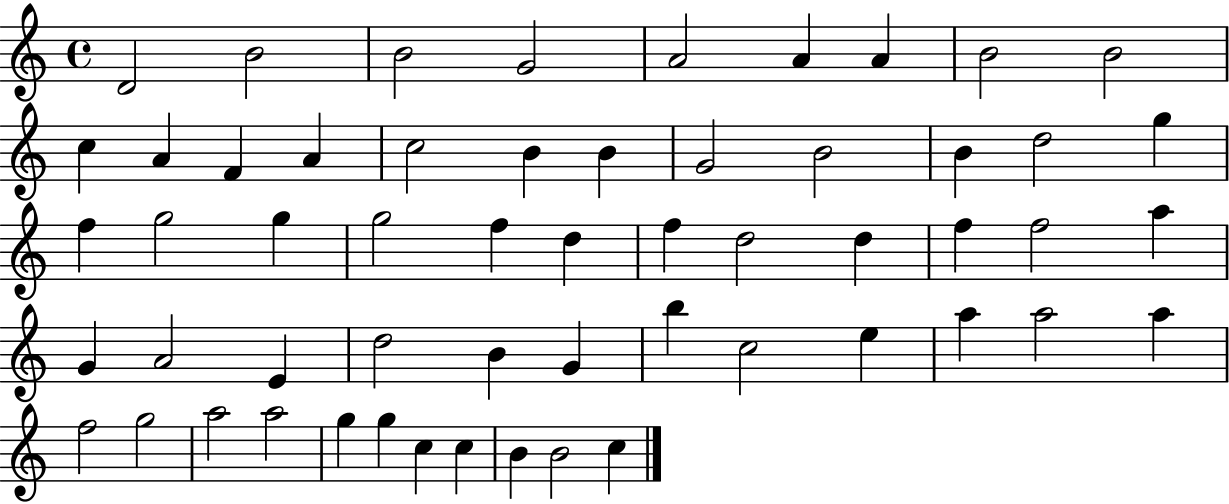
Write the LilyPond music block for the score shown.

{
  \clef treble
  \time 4/4
  \defaultTimeSignature
  \key c \major
  d'2 b'2 | b'2 g'2 | a'2 a'4 a'4 | b'2 b'2 | \break c''4 a'4 f'4 a'4 | c''2 b'4 b'4 | g'2 b'2 | b'4 d''2 g''4 | \break f''4 g''2 g''4 | g''2 f''4 d''4 | f''4 d''2 d''4 | f''4 f''2 a''4 | \break g'4 a'2 e'4 | d''2 b'4 g'4 | b''4 c''2 e''4 | a''4 a''2 a''4 | \break f''2 g''2 | a''2 a''2 | g''4 g''4 c''4 c''4 | b'4 b'2 c''4 | \break \bar "|."
}